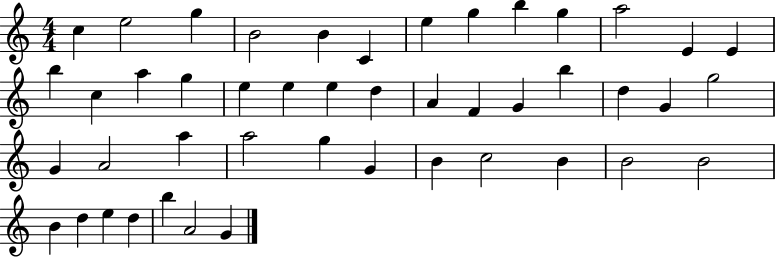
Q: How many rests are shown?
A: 0